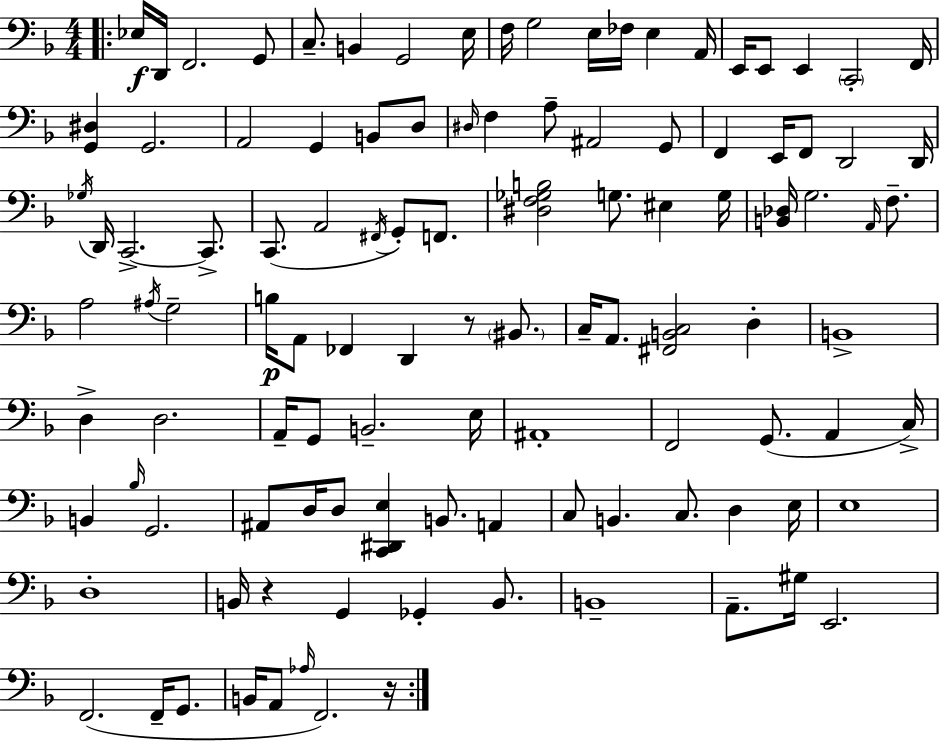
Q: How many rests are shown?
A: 3